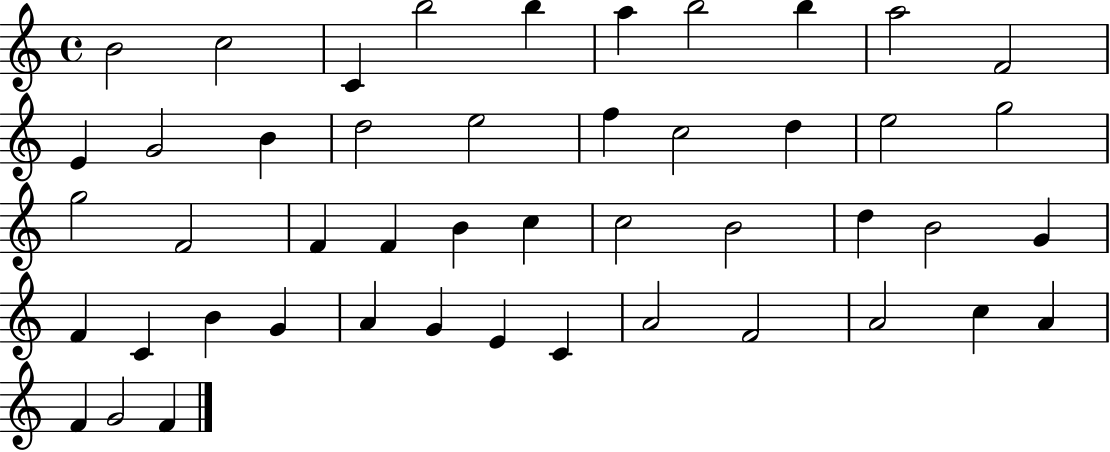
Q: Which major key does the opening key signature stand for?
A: C major